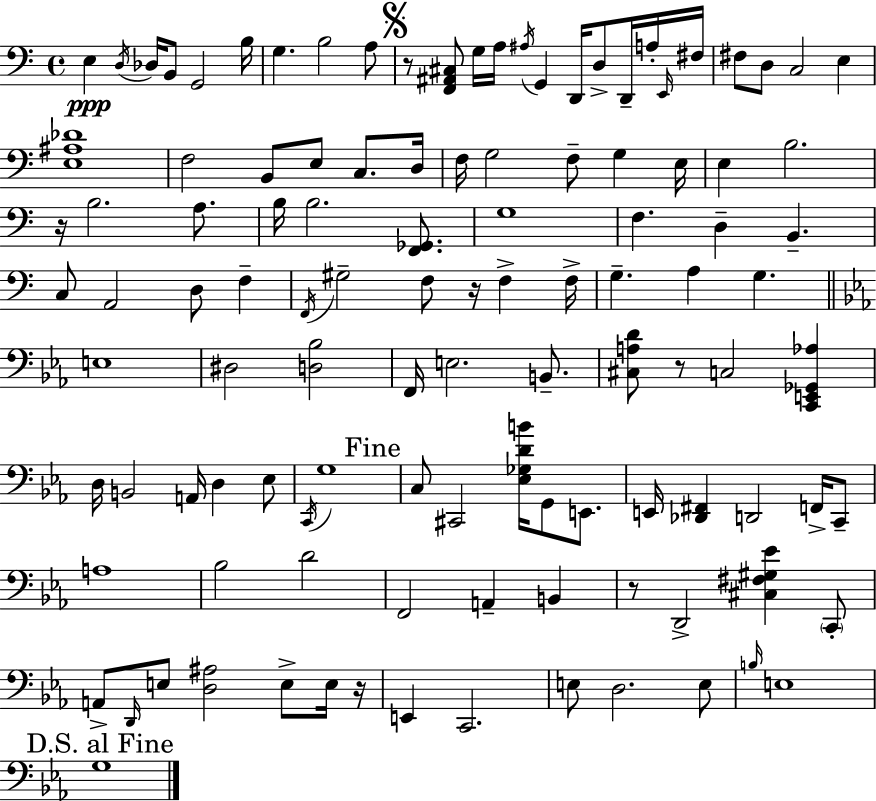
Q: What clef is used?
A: bass